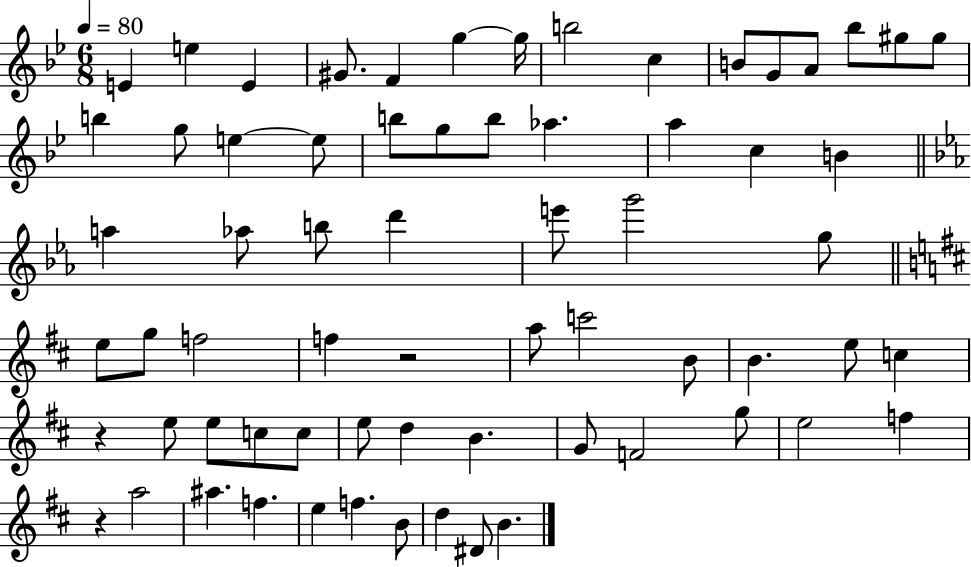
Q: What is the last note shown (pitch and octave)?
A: B4